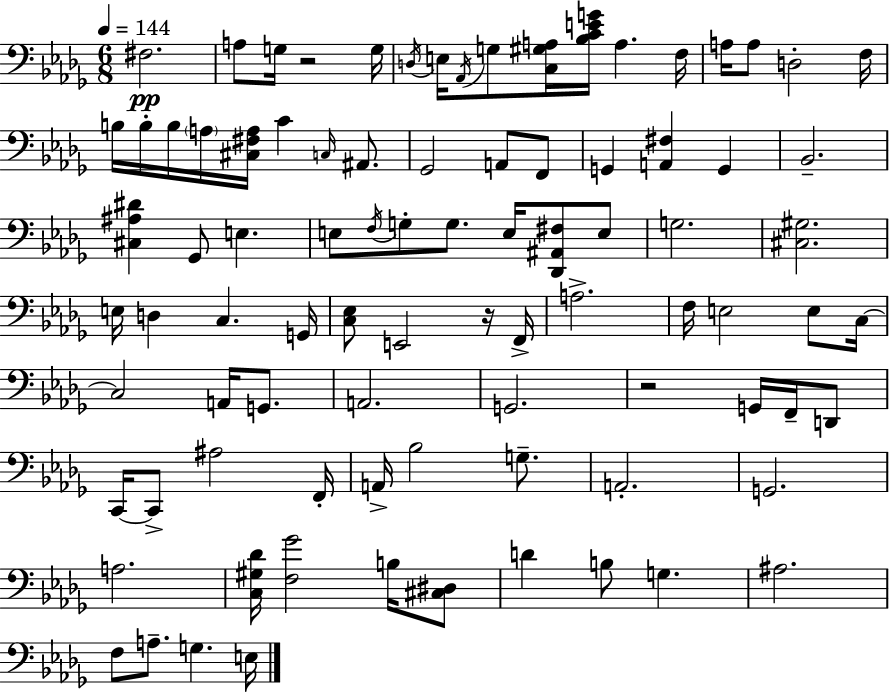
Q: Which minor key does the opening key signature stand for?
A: Bb minor